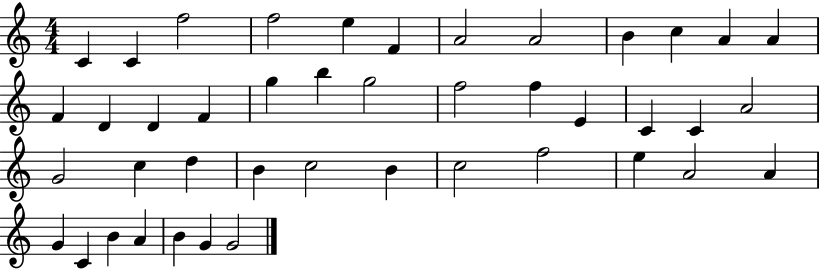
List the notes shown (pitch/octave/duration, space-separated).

C4/q C4/q F5/h F5/h E5/q F4/q A4/h A4/h B4/q C5/q A4/q A4/q F4/q D4/q D4/q F4/q G5/q B5/q G5/h F5/h F5/q E4/q C4/q C4/q A4/h G4/h C5/q D5/q B4/q C5/h B4/q C5/h F5/h E5/q A4/h A4/q G4/q C4/q B4/q A4/q B4/q G4/q G4/h